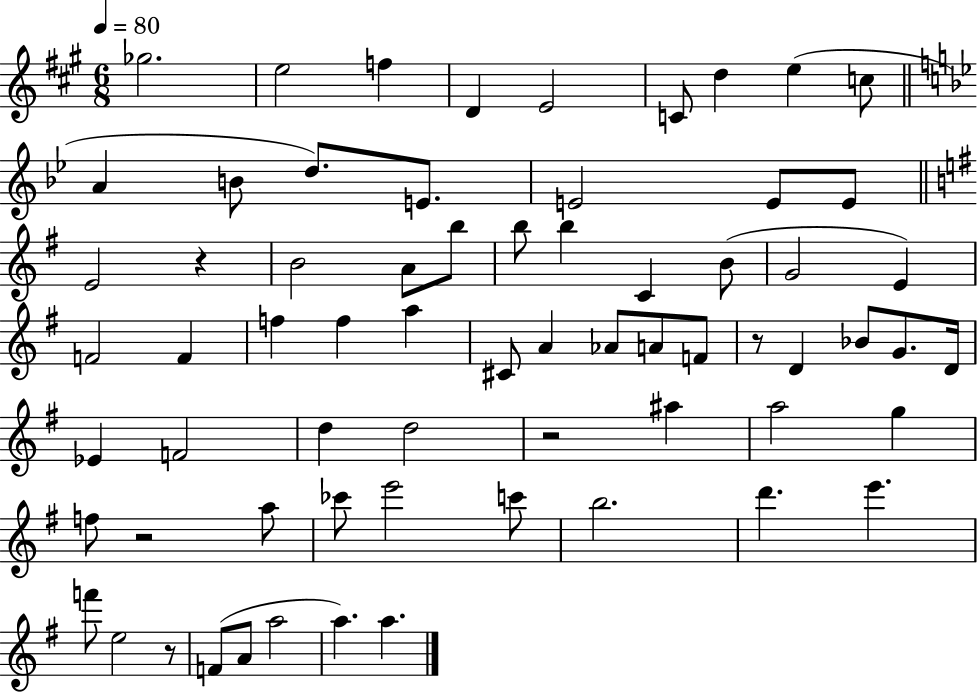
{
  \clef treble
  \numericTimeSignature
  \time 6/8
  \key a \major
  \tempo 4 = 80
  ges''2. | e''2 f''4 | d'4 e'2 | c'8 d''4 e''4( c''8 | \break \bar "||" \break \key g \minor a'4 b'8 d''8.) e'8. | e'2 e'8 e'8 | \bar "||" \break \key e \minor e'2 r4 | b'2 a'8 b''8 | b''8 b''4 c'4 b'8( | g'2 e'4) | \break f'2 f'4 | f''4 f''4 a''4 | cis'8 a'4 aes'8 a'8 f'8 | r8 d'4 bes'8 g'8. d'16 | \break ees'4 f'2 | d''4 d''2 | r2 ais''4 | a''2 g''4 | \break f''8 r2 a''8 | ces'''8 e'''2 c'''8 | b''2. | d'''4. e'''4. | \break f'''8 e''2 r8 | f'8( a'8 a''2 | a''4.) a''4. | \bar "|."
}